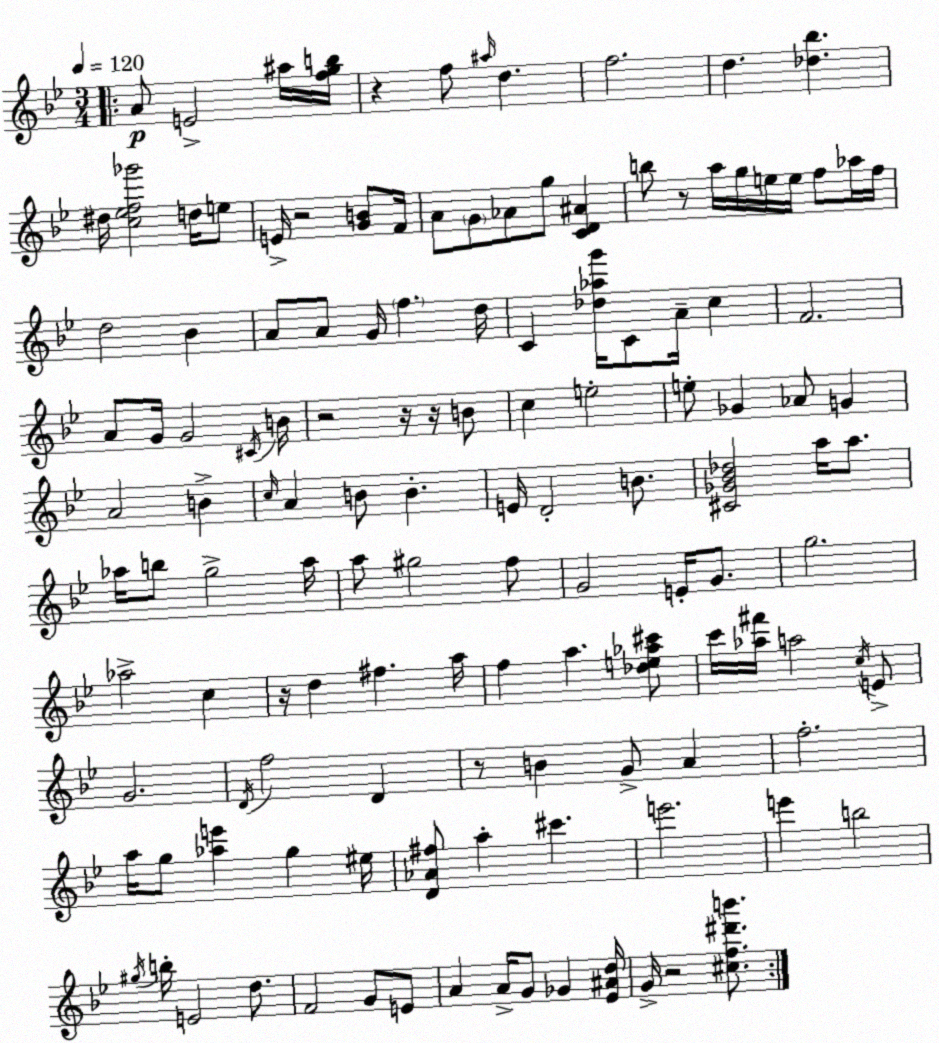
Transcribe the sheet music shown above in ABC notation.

X:1
T:
M:3/4
L:1/8
Q:1/4=120
K:Gm
|: !p!A !accent!=E4 ^a/2 [fg=b]/2 | z2 f {^a/2} d3 | f6 | d3 [_db]3 |
^d/2 [cef_g']4 =d/2 =e | !accent!=E/2 z4 [G=B] F/2 | A G _A g [CD^A]2 | =b z a/2 g/2 =e/2 =e/2 f _a/2 f/2 |
d4 B2 | A A G/2 f3 d/2 | C2 [_d_ag']/2 C !tenuto!=A/2 c2 | F6 |
A G/2 G4 {/^C/2} =B/2 | z4 z/2 z/2 =B | c2 .=e4 | .=e _G2 _A =G2 |
A4 !accent!=B2 | {c/2} A2 =B .=B3 | =E/2 .D4 =B3/2 | [^C_GB_d]4 a/2 a3/2 |
_a/2 =b !accent!g4 _a/2 | a ^g4 f | G4 .=E/2 G3/2 | g6 |
!accent!_a4 c2 | z/2 d2 ^f3 a/2 | f2 a3 [_d=e_a^c'] | c'/2 [_a^f']/2 =a4 {/c/2} !accent!=E |
G6 | {/D/2} f4 D2 | z =B2 !accent!G A2 | .f6 |
a/2 g [_a=e']2 g2 ^e/2 | [D_A^f] .=a2 ^c'3 | =e'6 | =e'2 =b4 |
{/^g/2} .=b/2 =E4 d3/2 | F4 G =E | A2 !accent!A/2 G _G2 [E^Ad]/2 | !accent!G/2 z4 [^cf^d'=b']3/2 :|